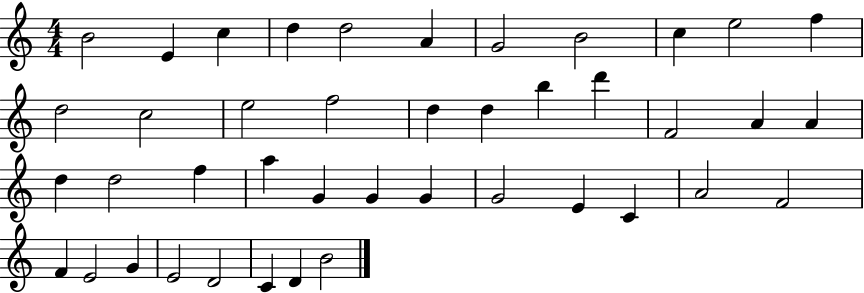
B4/h E4/q C5/q D5/q D5/h A4/q G4/h B4/h C5/q E5/h F5/q D5/h C5/h E5/h F5/h D5/q D5/q B5/q D6/q F4/h A4/q A4/q D5/q D5/h F5/q A5/q G4/q G4/q G4/q G4/h E4/q C4/q A4/h F4/h F4/q E4/h G4/q E4/h D4/h C4/q D4/q B4/h